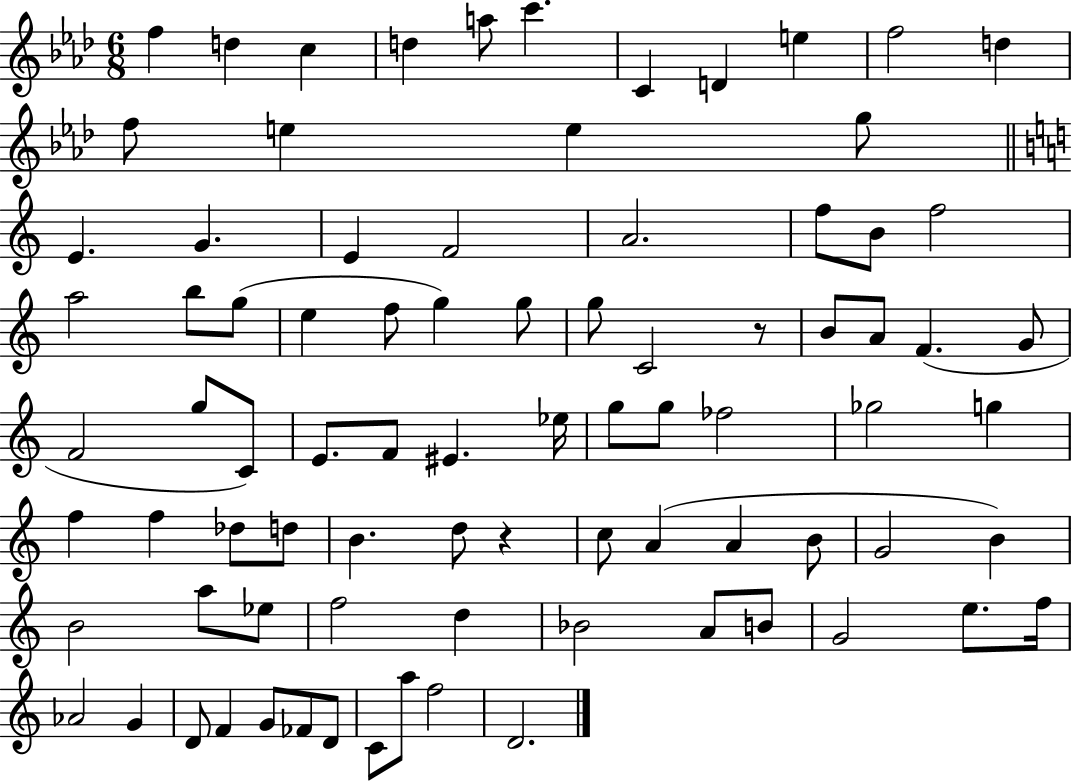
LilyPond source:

{
  \clef treble
  \numericTimeSignature
  \time 6/8
  \key aes \major
  f''4 d''4 c''4 | d''4 a''8 c'''4. | c'4 d'4 e''4 | f''2 d''4 | \break f''8 e''4 e''4 g''8 | \bar "||" \break \key c \major e'4. g'4. | e'4 f'2 | a'2. | f''8 b'8 f''2 | \break a''2 b''8 g''8( | e''4 f''8 g''4) g''8 | g''8 c'2 r8 | b'8 a'8 f'4.( g'8 | \break f'2 g''8 c'8) | e'8. f'8 eis'4. ees''16 | g''8 g''8 fes''2 | ges''2 g''4 | \break f''4 f''4 des''8 d''8 | b'4. d''8 r4 | c''8 a'4( a'4 b'8 | g'2 b'4) | \break b'2 a''8 ees''8 | f''2 d''4 | bes'2 a'8 b'8 | g'2 e''8. f''16 | \break aes'2 g'4 | d'8 f'4 g'8 fes'8 d'8 | c'8 a''8 f''2 | d'2. | \break \bar "|."
}